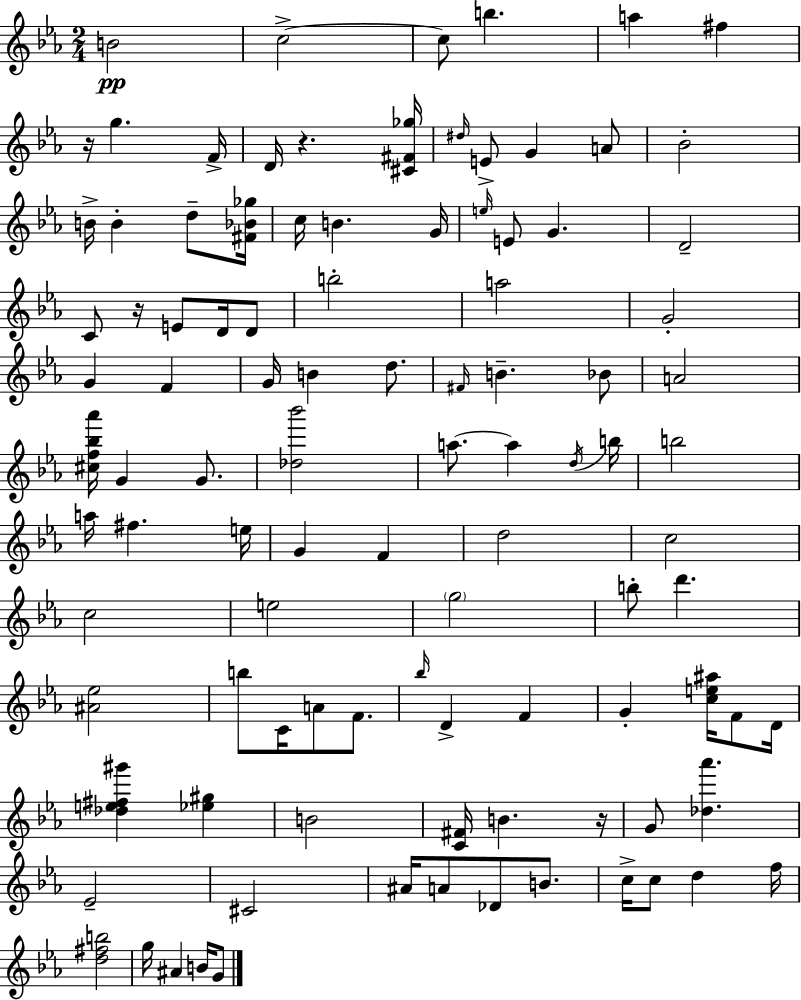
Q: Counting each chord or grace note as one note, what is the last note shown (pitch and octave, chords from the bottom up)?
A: G4